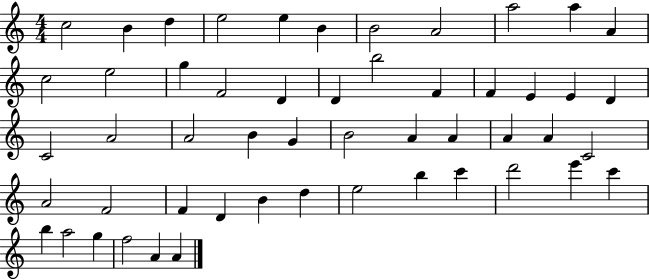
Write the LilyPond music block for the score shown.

{
  \clef treble
  \numericTimeSignature
  \time 4/4
  \key c \major
  c''2 b'4 d''4 | e''2 e''4 b'4 | b'2 a'2 | a''2 a''4 a'4 | \break c''2 e''2 | g''4 f'2 d'4 | d'4 b''2 f'4 | f'4 e'4 e'4 d'4 | \break c'2 a'2 | a'2 b'4 g'4 | b'2 a'4 a'4 | a'4 a'4 c'2 | \break a'2 f'2 | f'4 d'4 b'4 d''4 | e''2 b''4 c'''4 | d'''2 e'''4 c'''4 | \break b''4 a''2 g''4 | f''2 a'4 a'4 | \bar "|."
}